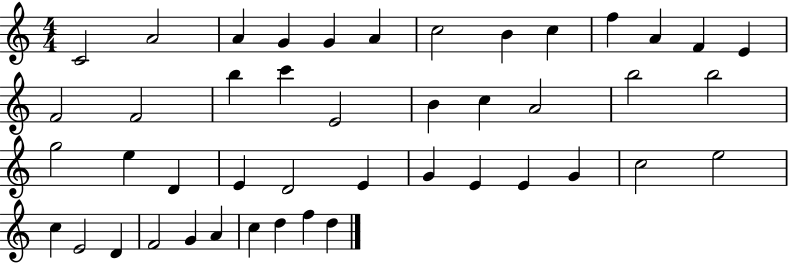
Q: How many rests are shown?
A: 0